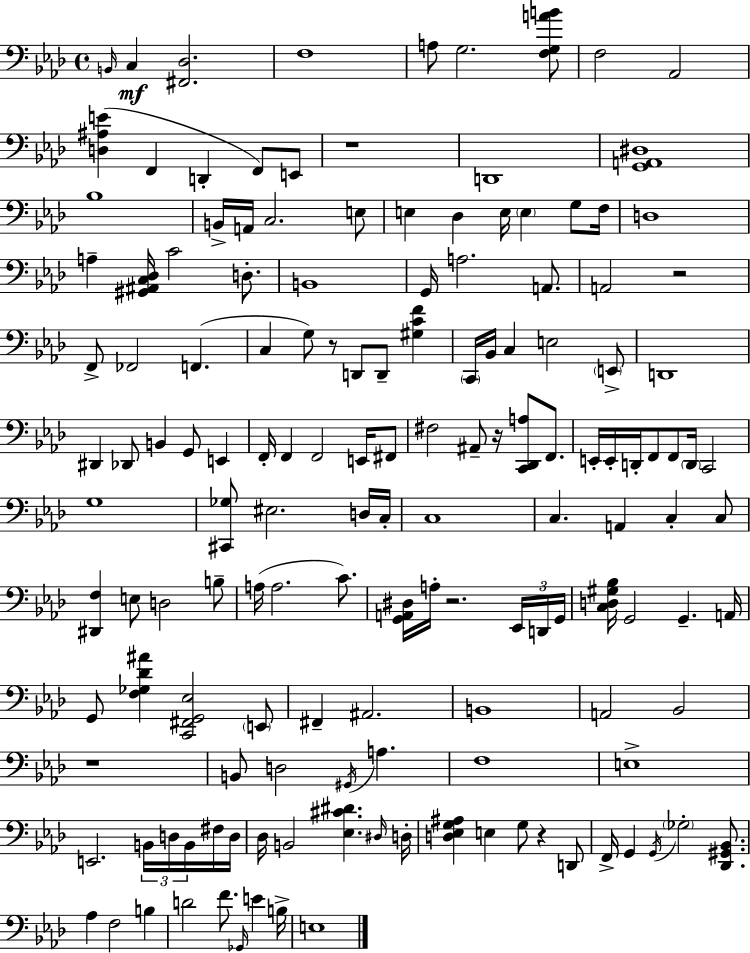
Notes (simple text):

{B2/s} C3/q [F#2,Db3]/h. F3/w A3/e G3/h. [F3,G3,A4,B4]/e F3/h Ab2/h [D3,A#3,E4]/q F2/q D2/q F2/e E2/e R/w D2/w [G2,A2,D#3]/w Bb3/w B2/s A2/s C3/h. E3/e E3/q Db3/q E3/s E3/q G3/e F3/s D3/w A3/q [G#2,A#2,C3,Db3]/s C4/h D3/e. B2/w G2/s A3/h. A2/e. A2/h R/h F2/e Fb2/h F2/q. C3/q G3/e R/e D2/e D2/e [G#3,C4,F4]/q C2/s Bb2/s C3/q E3/h E2/e D2/w D#2/q Db2/e B2/q G2/e E2/q F2/s F2/q F2/h E2/s F#2/e F#3/h A#2/e R/s [C2,Db2,A3]/e F2/e. E2/s E2/s D2/s F2/e F2/e D2/s C2/h G3/w [C#2,Gb3]/e E#3/h. D3/s C3/s C3/w C3/q. A2/q C3/q C3/e [D#2,F3]/q E3/e D3/h B3/e A3/s A3/h. C4/e. [G2,A2,D#3]/s A3/s R/h. 3(Eb2/s D2/s G2/s) [C3,D3,G#3,Bb3]/s G2/h G2/q. A2/s G2/e [F3,Gb3,Db4,A#4]/q [C2,F#2,G2,Eb3]/h E2/e F#2/q A#2/h. B2/w A2/h Bb2/h R/w B2/e D3/h {G#2/s} A3/q. F3/w E3/w E2/h. 3(B2/s D3/s B2/s) F#3/s D3/s Db3/s B2/h [Eb3,C#4,D#4]/q. {D#3/s} D3/s [D3,Eb3,G3,A#3]/q E3/q G3/e R/q D2/e F2/s G2/q {G2/s} Gb3/h [Db2,G#2,Bb2]/e. Ab3/q F3/h B3/q D4/h F4/e. {Gb2/s} E4/q B3/s E3/w